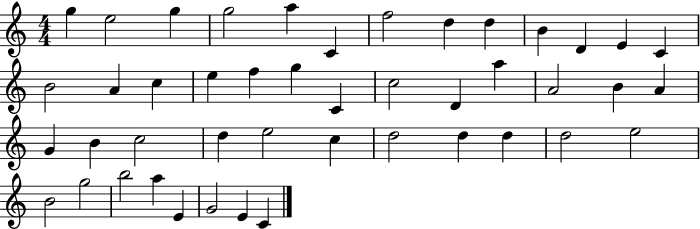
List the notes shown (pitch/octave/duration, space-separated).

G5/q E5/h G5/q G5/h A5/q C4/q F5/h D5/q D5/q B4/q D4/q E4/q C4/q B4/h A4/q C5/q E5/q F5/q G5/q C4/q C5/h D4/q A5/q A4/h B4/q A4/q G4/q B4/q C5/h D5/q E5/h C5/q D5/h D5/q D5/q D5/h E5/h B4/h G5/h B5/h A5/q E4/q G4/h E4/q C4/q